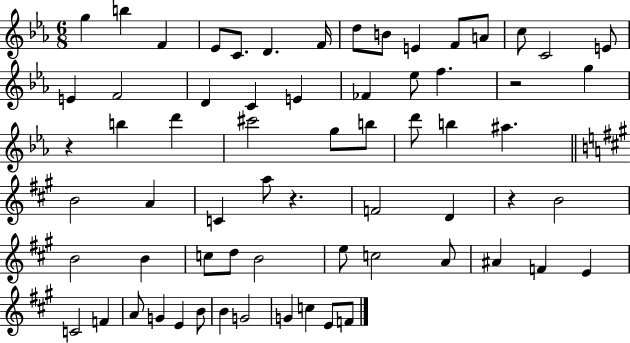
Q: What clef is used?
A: treble